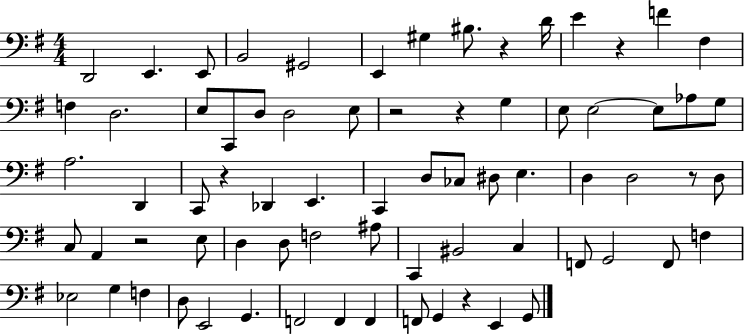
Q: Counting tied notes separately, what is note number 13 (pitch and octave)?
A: F3